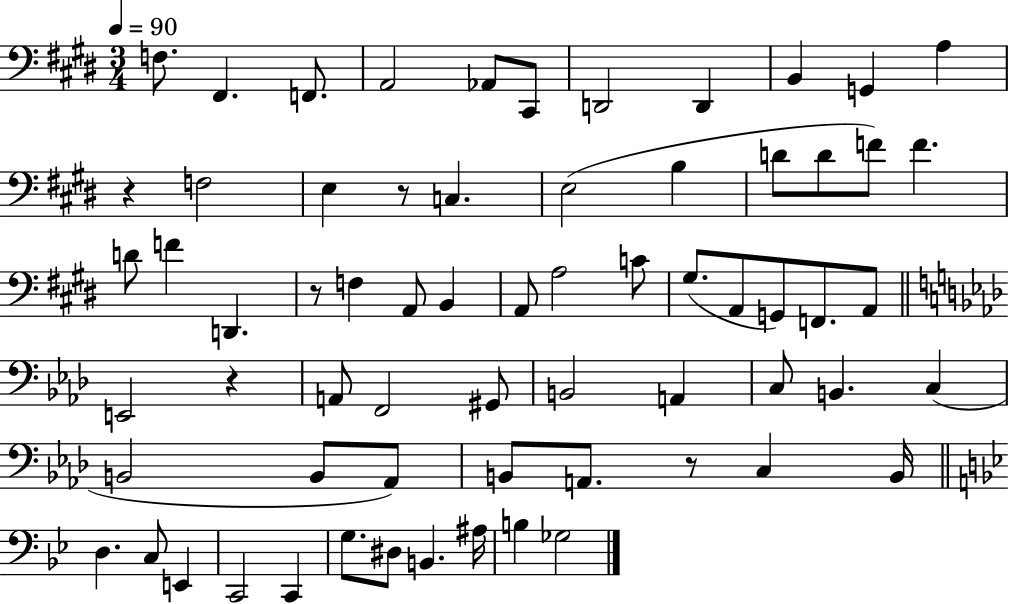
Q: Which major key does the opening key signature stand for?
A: E major